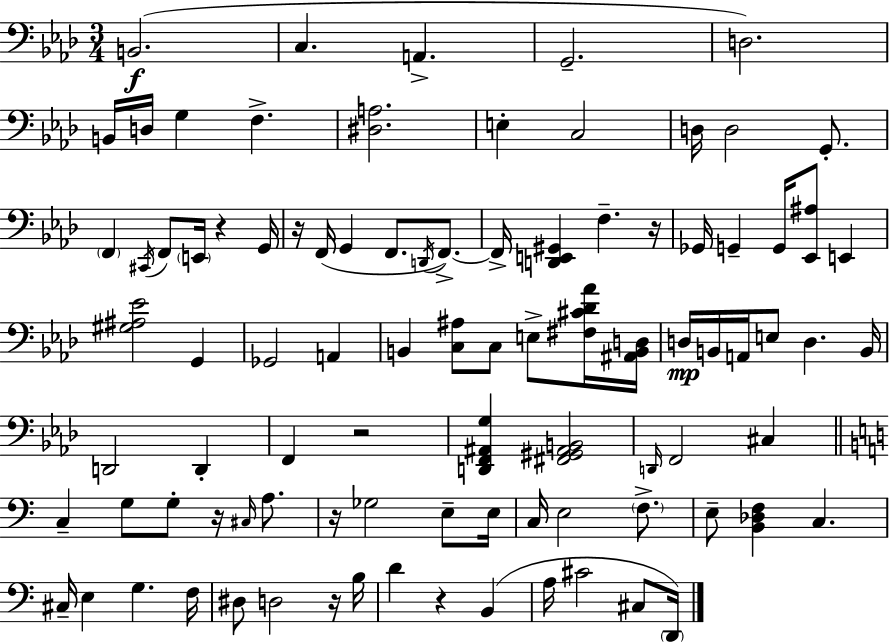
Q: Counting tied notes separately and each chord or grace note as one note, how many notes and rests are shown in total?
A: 92